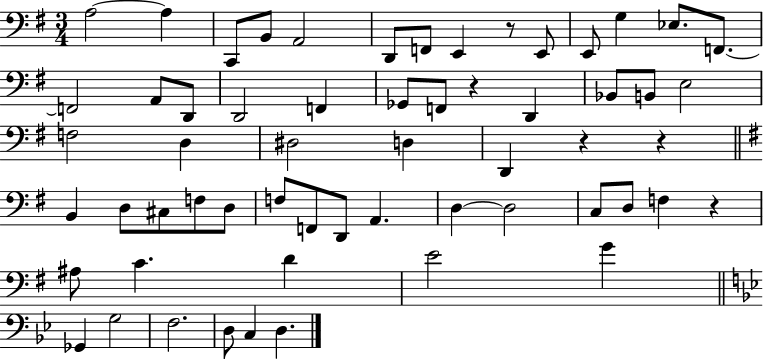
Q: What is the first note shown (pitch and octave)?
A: A3